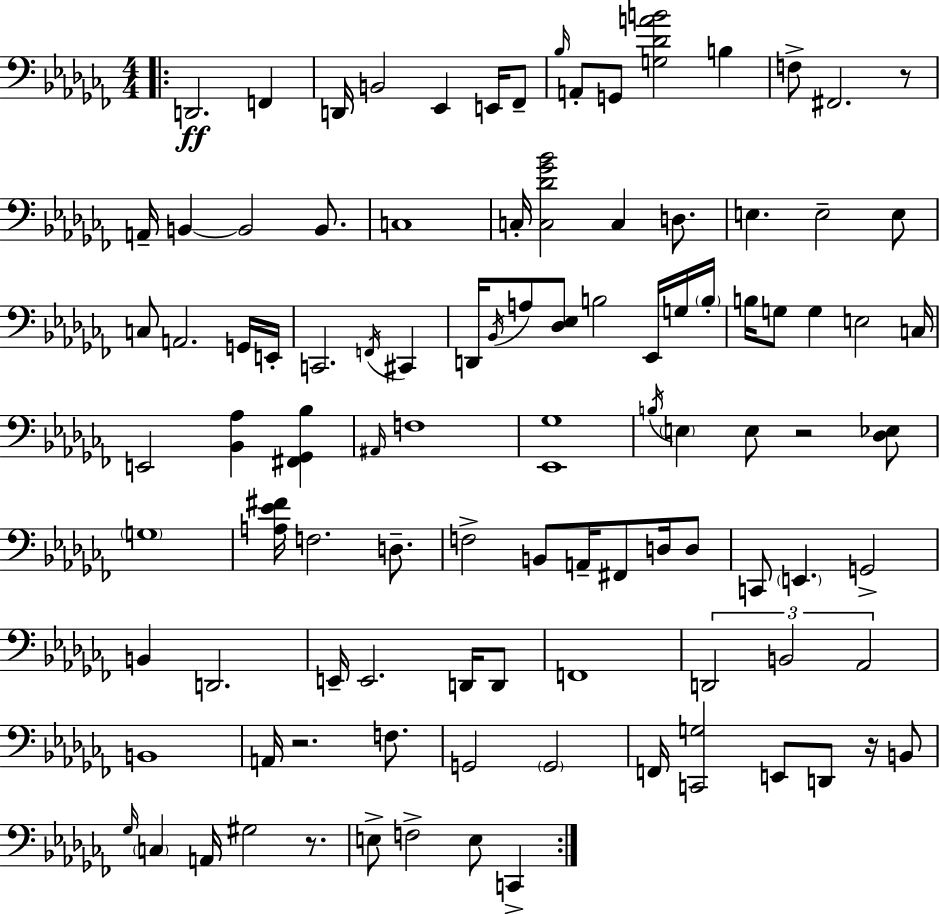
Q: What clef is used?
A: bass